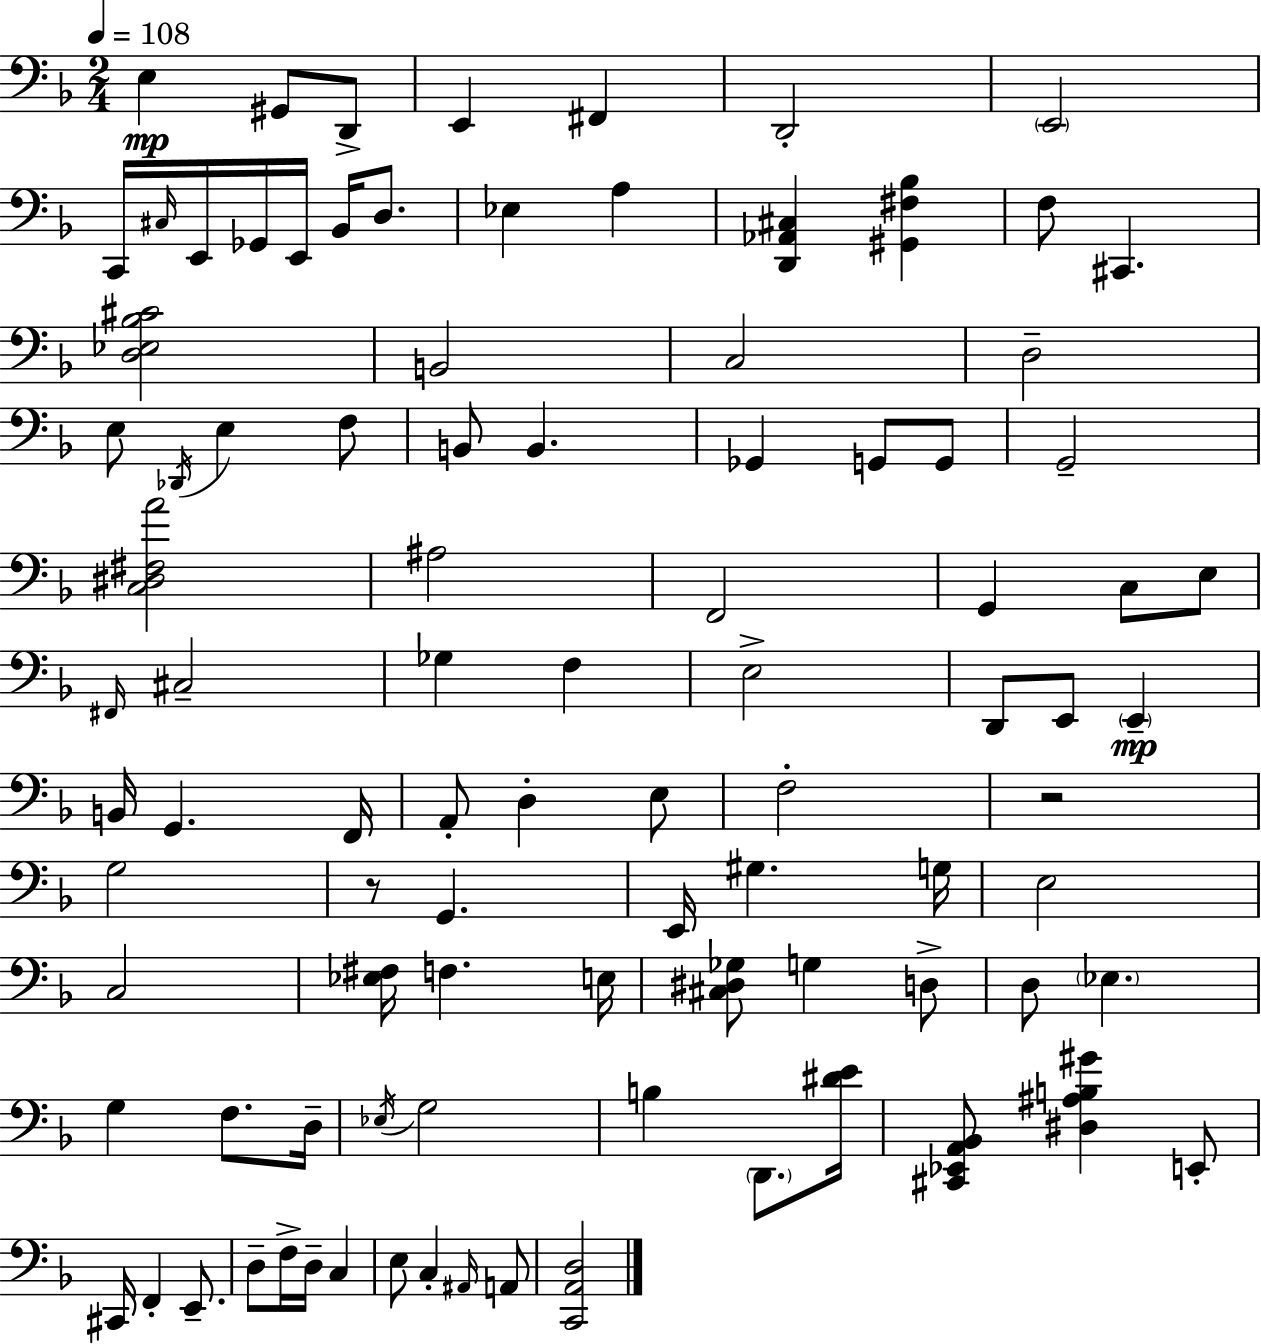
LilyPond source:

{
  \clef bass
  \numericTimeSignature
  \time 2/4
  \key f \major
  \tempo 4 = 108
  e4\mp gis,8 d,8-> | e,4 fis,4 | d,2-. | \parenthesize e,2 | \break c,16 \grace { cis16 } e,16 ges,16 e,16 bes,16 d8. | ees4 a4 | <d, aes, cis>4 <gis, fis bes>4 | f8 cis,4. | \break <d ees bes cis'>2 | b,2 | c2 | d2-- | \break e8 \acciaccatura { des,16 } e4 f8 | b,8 b,4. | ges,4 g,8 g,8 | g,2-- | \break <c dis fis a'>2 | ais2 | f,2 | g,4 c8 e8 | \break \grace { fis,16 } cis2-- | ges4 f4 | e2-> | d,8 e,8 \parenthesize e,4--\mp | \break b,16 g,4. f,16 | a,8-. d4-. e8 | f2-. | r2 | \break g2 | r8 g,4. | e,16 gis4. g16 | e2 | \break c2 | <ees fis>16 f4. e16 | <cis dis ges>8 g4 d8-> | d8 \parenthesize ees4. | \break g4 f8. d16-- | \acciaccatura { ees16 } g2 | b4 \parenthesize d,8. <dis' e'>16 | <cis, ees, a, bes,>8 <dis ais b gis'>4 e,8-. | \break cis,16 f,4-. e,8.-- | d8-- f16-> d16-- c4 | e8 c4-. \grace { ais,16 } a,8 | <c, a, d>2 | \break \bar "|."
}